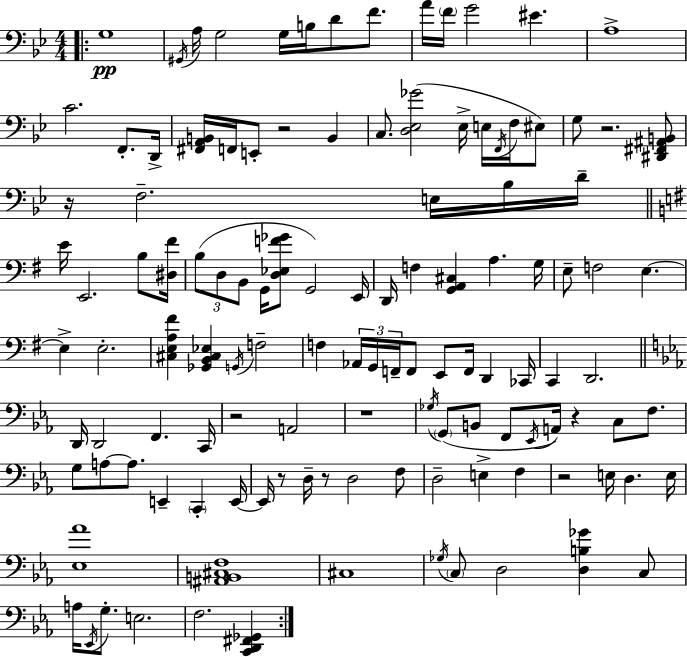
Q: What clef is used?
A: bass